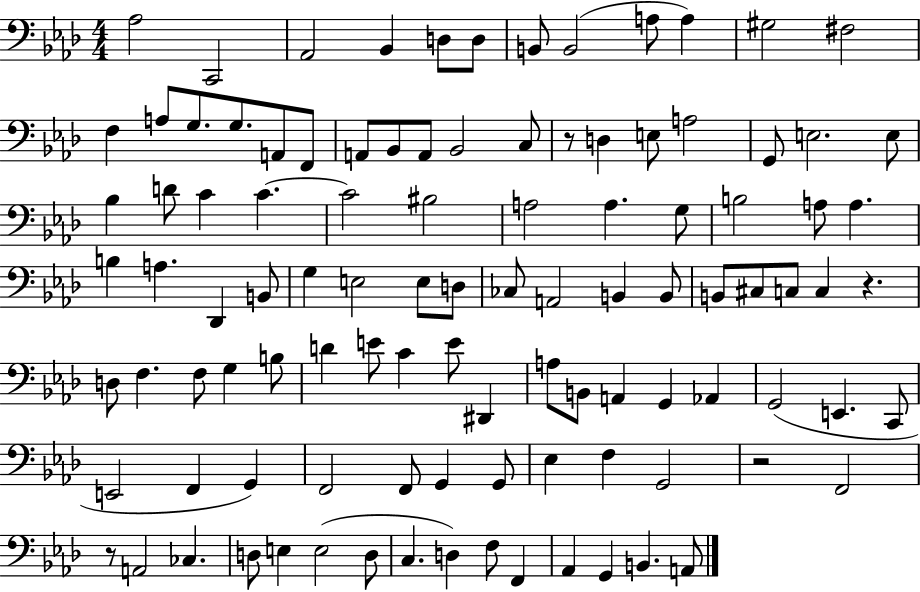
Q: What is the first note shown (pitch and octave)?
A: Ab3